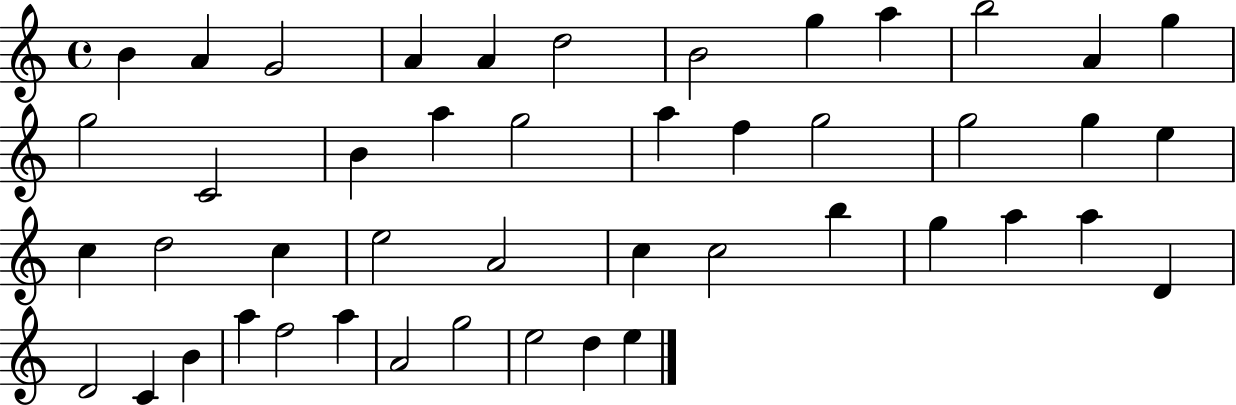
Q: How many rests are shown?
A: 0